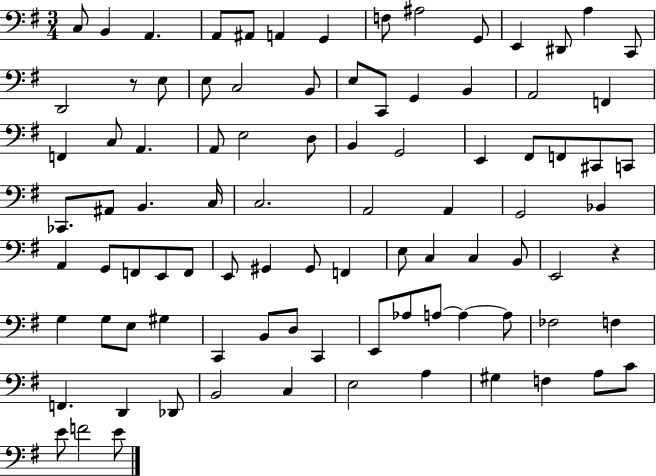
C3/e B2/q A2/q. A2/e A#2/e A2/q G2/q F3/e A#3/h G2/e E2/q D#2/e A3/q C2/e D2/h R/e E3/e E3/e C3/h B2/e E3/e C2/e G2/q B2/q A2/h F2/q F2/q C3/e A2/q. A2/e E3/h D3/e B2/q G2/h E2/q F#2/e F2/e C#2/e C2/e Cb2/e. A#2/e B2/q. C3/s C3/h. A2/h A2/q G2/h Bb2/q A2/q G2/e F2/e E2/e F2/e E2/e G#2/q G#2/e F2/q E3/e C3/q C3/q B2/e E2/h R/q G3/q G3/e E3/e G#3/q C2/q B2/e D3/e C2/q E2/e Ab3/e A3/e A3/q A3/e Fb3/h F3/q F2/q. D2/q Db2/e B2/h C3/q E3/h A3/q G#3/q F3/q A3/e C4/e E4/e F4/h E4/e